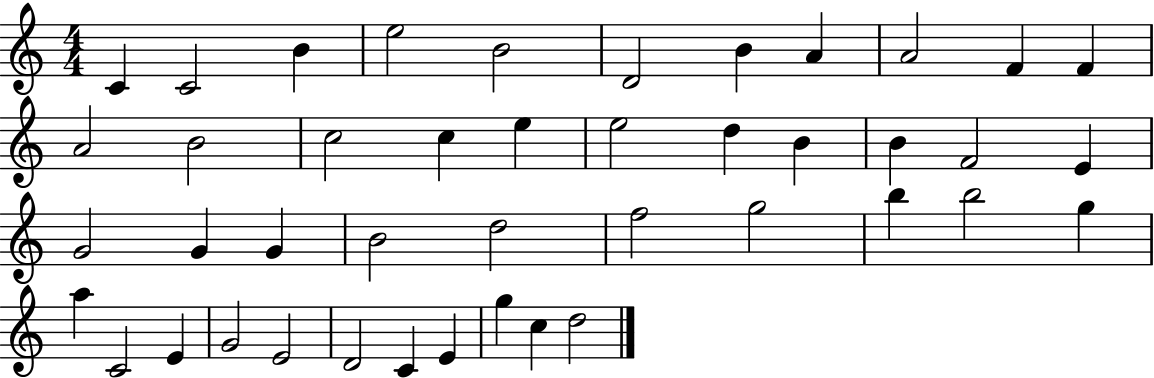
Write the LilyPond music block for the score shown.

{
  \clef treble
  \numericTimeSignature
  \time 4/4
  \key c \major
  c'4 c'2 b'4 | e''2 b'2 | d'2 b'4 a'4 | a'2 f'4 f'4 | \break a'2 b'2 | c''2 c''4 e''4 | e''2 d''4 b'4 | b'4 f'2 e'4 | \break g'2 g'4 g'4 | b'2 d''2 | f''2 g''2 | b''4 b''2 g''4 | \break a''4 c'2 e'4 | g'2 e'2 | d'2 c'4 e'4 | g''4 c''4 d''2 | \break \bar "|."
}